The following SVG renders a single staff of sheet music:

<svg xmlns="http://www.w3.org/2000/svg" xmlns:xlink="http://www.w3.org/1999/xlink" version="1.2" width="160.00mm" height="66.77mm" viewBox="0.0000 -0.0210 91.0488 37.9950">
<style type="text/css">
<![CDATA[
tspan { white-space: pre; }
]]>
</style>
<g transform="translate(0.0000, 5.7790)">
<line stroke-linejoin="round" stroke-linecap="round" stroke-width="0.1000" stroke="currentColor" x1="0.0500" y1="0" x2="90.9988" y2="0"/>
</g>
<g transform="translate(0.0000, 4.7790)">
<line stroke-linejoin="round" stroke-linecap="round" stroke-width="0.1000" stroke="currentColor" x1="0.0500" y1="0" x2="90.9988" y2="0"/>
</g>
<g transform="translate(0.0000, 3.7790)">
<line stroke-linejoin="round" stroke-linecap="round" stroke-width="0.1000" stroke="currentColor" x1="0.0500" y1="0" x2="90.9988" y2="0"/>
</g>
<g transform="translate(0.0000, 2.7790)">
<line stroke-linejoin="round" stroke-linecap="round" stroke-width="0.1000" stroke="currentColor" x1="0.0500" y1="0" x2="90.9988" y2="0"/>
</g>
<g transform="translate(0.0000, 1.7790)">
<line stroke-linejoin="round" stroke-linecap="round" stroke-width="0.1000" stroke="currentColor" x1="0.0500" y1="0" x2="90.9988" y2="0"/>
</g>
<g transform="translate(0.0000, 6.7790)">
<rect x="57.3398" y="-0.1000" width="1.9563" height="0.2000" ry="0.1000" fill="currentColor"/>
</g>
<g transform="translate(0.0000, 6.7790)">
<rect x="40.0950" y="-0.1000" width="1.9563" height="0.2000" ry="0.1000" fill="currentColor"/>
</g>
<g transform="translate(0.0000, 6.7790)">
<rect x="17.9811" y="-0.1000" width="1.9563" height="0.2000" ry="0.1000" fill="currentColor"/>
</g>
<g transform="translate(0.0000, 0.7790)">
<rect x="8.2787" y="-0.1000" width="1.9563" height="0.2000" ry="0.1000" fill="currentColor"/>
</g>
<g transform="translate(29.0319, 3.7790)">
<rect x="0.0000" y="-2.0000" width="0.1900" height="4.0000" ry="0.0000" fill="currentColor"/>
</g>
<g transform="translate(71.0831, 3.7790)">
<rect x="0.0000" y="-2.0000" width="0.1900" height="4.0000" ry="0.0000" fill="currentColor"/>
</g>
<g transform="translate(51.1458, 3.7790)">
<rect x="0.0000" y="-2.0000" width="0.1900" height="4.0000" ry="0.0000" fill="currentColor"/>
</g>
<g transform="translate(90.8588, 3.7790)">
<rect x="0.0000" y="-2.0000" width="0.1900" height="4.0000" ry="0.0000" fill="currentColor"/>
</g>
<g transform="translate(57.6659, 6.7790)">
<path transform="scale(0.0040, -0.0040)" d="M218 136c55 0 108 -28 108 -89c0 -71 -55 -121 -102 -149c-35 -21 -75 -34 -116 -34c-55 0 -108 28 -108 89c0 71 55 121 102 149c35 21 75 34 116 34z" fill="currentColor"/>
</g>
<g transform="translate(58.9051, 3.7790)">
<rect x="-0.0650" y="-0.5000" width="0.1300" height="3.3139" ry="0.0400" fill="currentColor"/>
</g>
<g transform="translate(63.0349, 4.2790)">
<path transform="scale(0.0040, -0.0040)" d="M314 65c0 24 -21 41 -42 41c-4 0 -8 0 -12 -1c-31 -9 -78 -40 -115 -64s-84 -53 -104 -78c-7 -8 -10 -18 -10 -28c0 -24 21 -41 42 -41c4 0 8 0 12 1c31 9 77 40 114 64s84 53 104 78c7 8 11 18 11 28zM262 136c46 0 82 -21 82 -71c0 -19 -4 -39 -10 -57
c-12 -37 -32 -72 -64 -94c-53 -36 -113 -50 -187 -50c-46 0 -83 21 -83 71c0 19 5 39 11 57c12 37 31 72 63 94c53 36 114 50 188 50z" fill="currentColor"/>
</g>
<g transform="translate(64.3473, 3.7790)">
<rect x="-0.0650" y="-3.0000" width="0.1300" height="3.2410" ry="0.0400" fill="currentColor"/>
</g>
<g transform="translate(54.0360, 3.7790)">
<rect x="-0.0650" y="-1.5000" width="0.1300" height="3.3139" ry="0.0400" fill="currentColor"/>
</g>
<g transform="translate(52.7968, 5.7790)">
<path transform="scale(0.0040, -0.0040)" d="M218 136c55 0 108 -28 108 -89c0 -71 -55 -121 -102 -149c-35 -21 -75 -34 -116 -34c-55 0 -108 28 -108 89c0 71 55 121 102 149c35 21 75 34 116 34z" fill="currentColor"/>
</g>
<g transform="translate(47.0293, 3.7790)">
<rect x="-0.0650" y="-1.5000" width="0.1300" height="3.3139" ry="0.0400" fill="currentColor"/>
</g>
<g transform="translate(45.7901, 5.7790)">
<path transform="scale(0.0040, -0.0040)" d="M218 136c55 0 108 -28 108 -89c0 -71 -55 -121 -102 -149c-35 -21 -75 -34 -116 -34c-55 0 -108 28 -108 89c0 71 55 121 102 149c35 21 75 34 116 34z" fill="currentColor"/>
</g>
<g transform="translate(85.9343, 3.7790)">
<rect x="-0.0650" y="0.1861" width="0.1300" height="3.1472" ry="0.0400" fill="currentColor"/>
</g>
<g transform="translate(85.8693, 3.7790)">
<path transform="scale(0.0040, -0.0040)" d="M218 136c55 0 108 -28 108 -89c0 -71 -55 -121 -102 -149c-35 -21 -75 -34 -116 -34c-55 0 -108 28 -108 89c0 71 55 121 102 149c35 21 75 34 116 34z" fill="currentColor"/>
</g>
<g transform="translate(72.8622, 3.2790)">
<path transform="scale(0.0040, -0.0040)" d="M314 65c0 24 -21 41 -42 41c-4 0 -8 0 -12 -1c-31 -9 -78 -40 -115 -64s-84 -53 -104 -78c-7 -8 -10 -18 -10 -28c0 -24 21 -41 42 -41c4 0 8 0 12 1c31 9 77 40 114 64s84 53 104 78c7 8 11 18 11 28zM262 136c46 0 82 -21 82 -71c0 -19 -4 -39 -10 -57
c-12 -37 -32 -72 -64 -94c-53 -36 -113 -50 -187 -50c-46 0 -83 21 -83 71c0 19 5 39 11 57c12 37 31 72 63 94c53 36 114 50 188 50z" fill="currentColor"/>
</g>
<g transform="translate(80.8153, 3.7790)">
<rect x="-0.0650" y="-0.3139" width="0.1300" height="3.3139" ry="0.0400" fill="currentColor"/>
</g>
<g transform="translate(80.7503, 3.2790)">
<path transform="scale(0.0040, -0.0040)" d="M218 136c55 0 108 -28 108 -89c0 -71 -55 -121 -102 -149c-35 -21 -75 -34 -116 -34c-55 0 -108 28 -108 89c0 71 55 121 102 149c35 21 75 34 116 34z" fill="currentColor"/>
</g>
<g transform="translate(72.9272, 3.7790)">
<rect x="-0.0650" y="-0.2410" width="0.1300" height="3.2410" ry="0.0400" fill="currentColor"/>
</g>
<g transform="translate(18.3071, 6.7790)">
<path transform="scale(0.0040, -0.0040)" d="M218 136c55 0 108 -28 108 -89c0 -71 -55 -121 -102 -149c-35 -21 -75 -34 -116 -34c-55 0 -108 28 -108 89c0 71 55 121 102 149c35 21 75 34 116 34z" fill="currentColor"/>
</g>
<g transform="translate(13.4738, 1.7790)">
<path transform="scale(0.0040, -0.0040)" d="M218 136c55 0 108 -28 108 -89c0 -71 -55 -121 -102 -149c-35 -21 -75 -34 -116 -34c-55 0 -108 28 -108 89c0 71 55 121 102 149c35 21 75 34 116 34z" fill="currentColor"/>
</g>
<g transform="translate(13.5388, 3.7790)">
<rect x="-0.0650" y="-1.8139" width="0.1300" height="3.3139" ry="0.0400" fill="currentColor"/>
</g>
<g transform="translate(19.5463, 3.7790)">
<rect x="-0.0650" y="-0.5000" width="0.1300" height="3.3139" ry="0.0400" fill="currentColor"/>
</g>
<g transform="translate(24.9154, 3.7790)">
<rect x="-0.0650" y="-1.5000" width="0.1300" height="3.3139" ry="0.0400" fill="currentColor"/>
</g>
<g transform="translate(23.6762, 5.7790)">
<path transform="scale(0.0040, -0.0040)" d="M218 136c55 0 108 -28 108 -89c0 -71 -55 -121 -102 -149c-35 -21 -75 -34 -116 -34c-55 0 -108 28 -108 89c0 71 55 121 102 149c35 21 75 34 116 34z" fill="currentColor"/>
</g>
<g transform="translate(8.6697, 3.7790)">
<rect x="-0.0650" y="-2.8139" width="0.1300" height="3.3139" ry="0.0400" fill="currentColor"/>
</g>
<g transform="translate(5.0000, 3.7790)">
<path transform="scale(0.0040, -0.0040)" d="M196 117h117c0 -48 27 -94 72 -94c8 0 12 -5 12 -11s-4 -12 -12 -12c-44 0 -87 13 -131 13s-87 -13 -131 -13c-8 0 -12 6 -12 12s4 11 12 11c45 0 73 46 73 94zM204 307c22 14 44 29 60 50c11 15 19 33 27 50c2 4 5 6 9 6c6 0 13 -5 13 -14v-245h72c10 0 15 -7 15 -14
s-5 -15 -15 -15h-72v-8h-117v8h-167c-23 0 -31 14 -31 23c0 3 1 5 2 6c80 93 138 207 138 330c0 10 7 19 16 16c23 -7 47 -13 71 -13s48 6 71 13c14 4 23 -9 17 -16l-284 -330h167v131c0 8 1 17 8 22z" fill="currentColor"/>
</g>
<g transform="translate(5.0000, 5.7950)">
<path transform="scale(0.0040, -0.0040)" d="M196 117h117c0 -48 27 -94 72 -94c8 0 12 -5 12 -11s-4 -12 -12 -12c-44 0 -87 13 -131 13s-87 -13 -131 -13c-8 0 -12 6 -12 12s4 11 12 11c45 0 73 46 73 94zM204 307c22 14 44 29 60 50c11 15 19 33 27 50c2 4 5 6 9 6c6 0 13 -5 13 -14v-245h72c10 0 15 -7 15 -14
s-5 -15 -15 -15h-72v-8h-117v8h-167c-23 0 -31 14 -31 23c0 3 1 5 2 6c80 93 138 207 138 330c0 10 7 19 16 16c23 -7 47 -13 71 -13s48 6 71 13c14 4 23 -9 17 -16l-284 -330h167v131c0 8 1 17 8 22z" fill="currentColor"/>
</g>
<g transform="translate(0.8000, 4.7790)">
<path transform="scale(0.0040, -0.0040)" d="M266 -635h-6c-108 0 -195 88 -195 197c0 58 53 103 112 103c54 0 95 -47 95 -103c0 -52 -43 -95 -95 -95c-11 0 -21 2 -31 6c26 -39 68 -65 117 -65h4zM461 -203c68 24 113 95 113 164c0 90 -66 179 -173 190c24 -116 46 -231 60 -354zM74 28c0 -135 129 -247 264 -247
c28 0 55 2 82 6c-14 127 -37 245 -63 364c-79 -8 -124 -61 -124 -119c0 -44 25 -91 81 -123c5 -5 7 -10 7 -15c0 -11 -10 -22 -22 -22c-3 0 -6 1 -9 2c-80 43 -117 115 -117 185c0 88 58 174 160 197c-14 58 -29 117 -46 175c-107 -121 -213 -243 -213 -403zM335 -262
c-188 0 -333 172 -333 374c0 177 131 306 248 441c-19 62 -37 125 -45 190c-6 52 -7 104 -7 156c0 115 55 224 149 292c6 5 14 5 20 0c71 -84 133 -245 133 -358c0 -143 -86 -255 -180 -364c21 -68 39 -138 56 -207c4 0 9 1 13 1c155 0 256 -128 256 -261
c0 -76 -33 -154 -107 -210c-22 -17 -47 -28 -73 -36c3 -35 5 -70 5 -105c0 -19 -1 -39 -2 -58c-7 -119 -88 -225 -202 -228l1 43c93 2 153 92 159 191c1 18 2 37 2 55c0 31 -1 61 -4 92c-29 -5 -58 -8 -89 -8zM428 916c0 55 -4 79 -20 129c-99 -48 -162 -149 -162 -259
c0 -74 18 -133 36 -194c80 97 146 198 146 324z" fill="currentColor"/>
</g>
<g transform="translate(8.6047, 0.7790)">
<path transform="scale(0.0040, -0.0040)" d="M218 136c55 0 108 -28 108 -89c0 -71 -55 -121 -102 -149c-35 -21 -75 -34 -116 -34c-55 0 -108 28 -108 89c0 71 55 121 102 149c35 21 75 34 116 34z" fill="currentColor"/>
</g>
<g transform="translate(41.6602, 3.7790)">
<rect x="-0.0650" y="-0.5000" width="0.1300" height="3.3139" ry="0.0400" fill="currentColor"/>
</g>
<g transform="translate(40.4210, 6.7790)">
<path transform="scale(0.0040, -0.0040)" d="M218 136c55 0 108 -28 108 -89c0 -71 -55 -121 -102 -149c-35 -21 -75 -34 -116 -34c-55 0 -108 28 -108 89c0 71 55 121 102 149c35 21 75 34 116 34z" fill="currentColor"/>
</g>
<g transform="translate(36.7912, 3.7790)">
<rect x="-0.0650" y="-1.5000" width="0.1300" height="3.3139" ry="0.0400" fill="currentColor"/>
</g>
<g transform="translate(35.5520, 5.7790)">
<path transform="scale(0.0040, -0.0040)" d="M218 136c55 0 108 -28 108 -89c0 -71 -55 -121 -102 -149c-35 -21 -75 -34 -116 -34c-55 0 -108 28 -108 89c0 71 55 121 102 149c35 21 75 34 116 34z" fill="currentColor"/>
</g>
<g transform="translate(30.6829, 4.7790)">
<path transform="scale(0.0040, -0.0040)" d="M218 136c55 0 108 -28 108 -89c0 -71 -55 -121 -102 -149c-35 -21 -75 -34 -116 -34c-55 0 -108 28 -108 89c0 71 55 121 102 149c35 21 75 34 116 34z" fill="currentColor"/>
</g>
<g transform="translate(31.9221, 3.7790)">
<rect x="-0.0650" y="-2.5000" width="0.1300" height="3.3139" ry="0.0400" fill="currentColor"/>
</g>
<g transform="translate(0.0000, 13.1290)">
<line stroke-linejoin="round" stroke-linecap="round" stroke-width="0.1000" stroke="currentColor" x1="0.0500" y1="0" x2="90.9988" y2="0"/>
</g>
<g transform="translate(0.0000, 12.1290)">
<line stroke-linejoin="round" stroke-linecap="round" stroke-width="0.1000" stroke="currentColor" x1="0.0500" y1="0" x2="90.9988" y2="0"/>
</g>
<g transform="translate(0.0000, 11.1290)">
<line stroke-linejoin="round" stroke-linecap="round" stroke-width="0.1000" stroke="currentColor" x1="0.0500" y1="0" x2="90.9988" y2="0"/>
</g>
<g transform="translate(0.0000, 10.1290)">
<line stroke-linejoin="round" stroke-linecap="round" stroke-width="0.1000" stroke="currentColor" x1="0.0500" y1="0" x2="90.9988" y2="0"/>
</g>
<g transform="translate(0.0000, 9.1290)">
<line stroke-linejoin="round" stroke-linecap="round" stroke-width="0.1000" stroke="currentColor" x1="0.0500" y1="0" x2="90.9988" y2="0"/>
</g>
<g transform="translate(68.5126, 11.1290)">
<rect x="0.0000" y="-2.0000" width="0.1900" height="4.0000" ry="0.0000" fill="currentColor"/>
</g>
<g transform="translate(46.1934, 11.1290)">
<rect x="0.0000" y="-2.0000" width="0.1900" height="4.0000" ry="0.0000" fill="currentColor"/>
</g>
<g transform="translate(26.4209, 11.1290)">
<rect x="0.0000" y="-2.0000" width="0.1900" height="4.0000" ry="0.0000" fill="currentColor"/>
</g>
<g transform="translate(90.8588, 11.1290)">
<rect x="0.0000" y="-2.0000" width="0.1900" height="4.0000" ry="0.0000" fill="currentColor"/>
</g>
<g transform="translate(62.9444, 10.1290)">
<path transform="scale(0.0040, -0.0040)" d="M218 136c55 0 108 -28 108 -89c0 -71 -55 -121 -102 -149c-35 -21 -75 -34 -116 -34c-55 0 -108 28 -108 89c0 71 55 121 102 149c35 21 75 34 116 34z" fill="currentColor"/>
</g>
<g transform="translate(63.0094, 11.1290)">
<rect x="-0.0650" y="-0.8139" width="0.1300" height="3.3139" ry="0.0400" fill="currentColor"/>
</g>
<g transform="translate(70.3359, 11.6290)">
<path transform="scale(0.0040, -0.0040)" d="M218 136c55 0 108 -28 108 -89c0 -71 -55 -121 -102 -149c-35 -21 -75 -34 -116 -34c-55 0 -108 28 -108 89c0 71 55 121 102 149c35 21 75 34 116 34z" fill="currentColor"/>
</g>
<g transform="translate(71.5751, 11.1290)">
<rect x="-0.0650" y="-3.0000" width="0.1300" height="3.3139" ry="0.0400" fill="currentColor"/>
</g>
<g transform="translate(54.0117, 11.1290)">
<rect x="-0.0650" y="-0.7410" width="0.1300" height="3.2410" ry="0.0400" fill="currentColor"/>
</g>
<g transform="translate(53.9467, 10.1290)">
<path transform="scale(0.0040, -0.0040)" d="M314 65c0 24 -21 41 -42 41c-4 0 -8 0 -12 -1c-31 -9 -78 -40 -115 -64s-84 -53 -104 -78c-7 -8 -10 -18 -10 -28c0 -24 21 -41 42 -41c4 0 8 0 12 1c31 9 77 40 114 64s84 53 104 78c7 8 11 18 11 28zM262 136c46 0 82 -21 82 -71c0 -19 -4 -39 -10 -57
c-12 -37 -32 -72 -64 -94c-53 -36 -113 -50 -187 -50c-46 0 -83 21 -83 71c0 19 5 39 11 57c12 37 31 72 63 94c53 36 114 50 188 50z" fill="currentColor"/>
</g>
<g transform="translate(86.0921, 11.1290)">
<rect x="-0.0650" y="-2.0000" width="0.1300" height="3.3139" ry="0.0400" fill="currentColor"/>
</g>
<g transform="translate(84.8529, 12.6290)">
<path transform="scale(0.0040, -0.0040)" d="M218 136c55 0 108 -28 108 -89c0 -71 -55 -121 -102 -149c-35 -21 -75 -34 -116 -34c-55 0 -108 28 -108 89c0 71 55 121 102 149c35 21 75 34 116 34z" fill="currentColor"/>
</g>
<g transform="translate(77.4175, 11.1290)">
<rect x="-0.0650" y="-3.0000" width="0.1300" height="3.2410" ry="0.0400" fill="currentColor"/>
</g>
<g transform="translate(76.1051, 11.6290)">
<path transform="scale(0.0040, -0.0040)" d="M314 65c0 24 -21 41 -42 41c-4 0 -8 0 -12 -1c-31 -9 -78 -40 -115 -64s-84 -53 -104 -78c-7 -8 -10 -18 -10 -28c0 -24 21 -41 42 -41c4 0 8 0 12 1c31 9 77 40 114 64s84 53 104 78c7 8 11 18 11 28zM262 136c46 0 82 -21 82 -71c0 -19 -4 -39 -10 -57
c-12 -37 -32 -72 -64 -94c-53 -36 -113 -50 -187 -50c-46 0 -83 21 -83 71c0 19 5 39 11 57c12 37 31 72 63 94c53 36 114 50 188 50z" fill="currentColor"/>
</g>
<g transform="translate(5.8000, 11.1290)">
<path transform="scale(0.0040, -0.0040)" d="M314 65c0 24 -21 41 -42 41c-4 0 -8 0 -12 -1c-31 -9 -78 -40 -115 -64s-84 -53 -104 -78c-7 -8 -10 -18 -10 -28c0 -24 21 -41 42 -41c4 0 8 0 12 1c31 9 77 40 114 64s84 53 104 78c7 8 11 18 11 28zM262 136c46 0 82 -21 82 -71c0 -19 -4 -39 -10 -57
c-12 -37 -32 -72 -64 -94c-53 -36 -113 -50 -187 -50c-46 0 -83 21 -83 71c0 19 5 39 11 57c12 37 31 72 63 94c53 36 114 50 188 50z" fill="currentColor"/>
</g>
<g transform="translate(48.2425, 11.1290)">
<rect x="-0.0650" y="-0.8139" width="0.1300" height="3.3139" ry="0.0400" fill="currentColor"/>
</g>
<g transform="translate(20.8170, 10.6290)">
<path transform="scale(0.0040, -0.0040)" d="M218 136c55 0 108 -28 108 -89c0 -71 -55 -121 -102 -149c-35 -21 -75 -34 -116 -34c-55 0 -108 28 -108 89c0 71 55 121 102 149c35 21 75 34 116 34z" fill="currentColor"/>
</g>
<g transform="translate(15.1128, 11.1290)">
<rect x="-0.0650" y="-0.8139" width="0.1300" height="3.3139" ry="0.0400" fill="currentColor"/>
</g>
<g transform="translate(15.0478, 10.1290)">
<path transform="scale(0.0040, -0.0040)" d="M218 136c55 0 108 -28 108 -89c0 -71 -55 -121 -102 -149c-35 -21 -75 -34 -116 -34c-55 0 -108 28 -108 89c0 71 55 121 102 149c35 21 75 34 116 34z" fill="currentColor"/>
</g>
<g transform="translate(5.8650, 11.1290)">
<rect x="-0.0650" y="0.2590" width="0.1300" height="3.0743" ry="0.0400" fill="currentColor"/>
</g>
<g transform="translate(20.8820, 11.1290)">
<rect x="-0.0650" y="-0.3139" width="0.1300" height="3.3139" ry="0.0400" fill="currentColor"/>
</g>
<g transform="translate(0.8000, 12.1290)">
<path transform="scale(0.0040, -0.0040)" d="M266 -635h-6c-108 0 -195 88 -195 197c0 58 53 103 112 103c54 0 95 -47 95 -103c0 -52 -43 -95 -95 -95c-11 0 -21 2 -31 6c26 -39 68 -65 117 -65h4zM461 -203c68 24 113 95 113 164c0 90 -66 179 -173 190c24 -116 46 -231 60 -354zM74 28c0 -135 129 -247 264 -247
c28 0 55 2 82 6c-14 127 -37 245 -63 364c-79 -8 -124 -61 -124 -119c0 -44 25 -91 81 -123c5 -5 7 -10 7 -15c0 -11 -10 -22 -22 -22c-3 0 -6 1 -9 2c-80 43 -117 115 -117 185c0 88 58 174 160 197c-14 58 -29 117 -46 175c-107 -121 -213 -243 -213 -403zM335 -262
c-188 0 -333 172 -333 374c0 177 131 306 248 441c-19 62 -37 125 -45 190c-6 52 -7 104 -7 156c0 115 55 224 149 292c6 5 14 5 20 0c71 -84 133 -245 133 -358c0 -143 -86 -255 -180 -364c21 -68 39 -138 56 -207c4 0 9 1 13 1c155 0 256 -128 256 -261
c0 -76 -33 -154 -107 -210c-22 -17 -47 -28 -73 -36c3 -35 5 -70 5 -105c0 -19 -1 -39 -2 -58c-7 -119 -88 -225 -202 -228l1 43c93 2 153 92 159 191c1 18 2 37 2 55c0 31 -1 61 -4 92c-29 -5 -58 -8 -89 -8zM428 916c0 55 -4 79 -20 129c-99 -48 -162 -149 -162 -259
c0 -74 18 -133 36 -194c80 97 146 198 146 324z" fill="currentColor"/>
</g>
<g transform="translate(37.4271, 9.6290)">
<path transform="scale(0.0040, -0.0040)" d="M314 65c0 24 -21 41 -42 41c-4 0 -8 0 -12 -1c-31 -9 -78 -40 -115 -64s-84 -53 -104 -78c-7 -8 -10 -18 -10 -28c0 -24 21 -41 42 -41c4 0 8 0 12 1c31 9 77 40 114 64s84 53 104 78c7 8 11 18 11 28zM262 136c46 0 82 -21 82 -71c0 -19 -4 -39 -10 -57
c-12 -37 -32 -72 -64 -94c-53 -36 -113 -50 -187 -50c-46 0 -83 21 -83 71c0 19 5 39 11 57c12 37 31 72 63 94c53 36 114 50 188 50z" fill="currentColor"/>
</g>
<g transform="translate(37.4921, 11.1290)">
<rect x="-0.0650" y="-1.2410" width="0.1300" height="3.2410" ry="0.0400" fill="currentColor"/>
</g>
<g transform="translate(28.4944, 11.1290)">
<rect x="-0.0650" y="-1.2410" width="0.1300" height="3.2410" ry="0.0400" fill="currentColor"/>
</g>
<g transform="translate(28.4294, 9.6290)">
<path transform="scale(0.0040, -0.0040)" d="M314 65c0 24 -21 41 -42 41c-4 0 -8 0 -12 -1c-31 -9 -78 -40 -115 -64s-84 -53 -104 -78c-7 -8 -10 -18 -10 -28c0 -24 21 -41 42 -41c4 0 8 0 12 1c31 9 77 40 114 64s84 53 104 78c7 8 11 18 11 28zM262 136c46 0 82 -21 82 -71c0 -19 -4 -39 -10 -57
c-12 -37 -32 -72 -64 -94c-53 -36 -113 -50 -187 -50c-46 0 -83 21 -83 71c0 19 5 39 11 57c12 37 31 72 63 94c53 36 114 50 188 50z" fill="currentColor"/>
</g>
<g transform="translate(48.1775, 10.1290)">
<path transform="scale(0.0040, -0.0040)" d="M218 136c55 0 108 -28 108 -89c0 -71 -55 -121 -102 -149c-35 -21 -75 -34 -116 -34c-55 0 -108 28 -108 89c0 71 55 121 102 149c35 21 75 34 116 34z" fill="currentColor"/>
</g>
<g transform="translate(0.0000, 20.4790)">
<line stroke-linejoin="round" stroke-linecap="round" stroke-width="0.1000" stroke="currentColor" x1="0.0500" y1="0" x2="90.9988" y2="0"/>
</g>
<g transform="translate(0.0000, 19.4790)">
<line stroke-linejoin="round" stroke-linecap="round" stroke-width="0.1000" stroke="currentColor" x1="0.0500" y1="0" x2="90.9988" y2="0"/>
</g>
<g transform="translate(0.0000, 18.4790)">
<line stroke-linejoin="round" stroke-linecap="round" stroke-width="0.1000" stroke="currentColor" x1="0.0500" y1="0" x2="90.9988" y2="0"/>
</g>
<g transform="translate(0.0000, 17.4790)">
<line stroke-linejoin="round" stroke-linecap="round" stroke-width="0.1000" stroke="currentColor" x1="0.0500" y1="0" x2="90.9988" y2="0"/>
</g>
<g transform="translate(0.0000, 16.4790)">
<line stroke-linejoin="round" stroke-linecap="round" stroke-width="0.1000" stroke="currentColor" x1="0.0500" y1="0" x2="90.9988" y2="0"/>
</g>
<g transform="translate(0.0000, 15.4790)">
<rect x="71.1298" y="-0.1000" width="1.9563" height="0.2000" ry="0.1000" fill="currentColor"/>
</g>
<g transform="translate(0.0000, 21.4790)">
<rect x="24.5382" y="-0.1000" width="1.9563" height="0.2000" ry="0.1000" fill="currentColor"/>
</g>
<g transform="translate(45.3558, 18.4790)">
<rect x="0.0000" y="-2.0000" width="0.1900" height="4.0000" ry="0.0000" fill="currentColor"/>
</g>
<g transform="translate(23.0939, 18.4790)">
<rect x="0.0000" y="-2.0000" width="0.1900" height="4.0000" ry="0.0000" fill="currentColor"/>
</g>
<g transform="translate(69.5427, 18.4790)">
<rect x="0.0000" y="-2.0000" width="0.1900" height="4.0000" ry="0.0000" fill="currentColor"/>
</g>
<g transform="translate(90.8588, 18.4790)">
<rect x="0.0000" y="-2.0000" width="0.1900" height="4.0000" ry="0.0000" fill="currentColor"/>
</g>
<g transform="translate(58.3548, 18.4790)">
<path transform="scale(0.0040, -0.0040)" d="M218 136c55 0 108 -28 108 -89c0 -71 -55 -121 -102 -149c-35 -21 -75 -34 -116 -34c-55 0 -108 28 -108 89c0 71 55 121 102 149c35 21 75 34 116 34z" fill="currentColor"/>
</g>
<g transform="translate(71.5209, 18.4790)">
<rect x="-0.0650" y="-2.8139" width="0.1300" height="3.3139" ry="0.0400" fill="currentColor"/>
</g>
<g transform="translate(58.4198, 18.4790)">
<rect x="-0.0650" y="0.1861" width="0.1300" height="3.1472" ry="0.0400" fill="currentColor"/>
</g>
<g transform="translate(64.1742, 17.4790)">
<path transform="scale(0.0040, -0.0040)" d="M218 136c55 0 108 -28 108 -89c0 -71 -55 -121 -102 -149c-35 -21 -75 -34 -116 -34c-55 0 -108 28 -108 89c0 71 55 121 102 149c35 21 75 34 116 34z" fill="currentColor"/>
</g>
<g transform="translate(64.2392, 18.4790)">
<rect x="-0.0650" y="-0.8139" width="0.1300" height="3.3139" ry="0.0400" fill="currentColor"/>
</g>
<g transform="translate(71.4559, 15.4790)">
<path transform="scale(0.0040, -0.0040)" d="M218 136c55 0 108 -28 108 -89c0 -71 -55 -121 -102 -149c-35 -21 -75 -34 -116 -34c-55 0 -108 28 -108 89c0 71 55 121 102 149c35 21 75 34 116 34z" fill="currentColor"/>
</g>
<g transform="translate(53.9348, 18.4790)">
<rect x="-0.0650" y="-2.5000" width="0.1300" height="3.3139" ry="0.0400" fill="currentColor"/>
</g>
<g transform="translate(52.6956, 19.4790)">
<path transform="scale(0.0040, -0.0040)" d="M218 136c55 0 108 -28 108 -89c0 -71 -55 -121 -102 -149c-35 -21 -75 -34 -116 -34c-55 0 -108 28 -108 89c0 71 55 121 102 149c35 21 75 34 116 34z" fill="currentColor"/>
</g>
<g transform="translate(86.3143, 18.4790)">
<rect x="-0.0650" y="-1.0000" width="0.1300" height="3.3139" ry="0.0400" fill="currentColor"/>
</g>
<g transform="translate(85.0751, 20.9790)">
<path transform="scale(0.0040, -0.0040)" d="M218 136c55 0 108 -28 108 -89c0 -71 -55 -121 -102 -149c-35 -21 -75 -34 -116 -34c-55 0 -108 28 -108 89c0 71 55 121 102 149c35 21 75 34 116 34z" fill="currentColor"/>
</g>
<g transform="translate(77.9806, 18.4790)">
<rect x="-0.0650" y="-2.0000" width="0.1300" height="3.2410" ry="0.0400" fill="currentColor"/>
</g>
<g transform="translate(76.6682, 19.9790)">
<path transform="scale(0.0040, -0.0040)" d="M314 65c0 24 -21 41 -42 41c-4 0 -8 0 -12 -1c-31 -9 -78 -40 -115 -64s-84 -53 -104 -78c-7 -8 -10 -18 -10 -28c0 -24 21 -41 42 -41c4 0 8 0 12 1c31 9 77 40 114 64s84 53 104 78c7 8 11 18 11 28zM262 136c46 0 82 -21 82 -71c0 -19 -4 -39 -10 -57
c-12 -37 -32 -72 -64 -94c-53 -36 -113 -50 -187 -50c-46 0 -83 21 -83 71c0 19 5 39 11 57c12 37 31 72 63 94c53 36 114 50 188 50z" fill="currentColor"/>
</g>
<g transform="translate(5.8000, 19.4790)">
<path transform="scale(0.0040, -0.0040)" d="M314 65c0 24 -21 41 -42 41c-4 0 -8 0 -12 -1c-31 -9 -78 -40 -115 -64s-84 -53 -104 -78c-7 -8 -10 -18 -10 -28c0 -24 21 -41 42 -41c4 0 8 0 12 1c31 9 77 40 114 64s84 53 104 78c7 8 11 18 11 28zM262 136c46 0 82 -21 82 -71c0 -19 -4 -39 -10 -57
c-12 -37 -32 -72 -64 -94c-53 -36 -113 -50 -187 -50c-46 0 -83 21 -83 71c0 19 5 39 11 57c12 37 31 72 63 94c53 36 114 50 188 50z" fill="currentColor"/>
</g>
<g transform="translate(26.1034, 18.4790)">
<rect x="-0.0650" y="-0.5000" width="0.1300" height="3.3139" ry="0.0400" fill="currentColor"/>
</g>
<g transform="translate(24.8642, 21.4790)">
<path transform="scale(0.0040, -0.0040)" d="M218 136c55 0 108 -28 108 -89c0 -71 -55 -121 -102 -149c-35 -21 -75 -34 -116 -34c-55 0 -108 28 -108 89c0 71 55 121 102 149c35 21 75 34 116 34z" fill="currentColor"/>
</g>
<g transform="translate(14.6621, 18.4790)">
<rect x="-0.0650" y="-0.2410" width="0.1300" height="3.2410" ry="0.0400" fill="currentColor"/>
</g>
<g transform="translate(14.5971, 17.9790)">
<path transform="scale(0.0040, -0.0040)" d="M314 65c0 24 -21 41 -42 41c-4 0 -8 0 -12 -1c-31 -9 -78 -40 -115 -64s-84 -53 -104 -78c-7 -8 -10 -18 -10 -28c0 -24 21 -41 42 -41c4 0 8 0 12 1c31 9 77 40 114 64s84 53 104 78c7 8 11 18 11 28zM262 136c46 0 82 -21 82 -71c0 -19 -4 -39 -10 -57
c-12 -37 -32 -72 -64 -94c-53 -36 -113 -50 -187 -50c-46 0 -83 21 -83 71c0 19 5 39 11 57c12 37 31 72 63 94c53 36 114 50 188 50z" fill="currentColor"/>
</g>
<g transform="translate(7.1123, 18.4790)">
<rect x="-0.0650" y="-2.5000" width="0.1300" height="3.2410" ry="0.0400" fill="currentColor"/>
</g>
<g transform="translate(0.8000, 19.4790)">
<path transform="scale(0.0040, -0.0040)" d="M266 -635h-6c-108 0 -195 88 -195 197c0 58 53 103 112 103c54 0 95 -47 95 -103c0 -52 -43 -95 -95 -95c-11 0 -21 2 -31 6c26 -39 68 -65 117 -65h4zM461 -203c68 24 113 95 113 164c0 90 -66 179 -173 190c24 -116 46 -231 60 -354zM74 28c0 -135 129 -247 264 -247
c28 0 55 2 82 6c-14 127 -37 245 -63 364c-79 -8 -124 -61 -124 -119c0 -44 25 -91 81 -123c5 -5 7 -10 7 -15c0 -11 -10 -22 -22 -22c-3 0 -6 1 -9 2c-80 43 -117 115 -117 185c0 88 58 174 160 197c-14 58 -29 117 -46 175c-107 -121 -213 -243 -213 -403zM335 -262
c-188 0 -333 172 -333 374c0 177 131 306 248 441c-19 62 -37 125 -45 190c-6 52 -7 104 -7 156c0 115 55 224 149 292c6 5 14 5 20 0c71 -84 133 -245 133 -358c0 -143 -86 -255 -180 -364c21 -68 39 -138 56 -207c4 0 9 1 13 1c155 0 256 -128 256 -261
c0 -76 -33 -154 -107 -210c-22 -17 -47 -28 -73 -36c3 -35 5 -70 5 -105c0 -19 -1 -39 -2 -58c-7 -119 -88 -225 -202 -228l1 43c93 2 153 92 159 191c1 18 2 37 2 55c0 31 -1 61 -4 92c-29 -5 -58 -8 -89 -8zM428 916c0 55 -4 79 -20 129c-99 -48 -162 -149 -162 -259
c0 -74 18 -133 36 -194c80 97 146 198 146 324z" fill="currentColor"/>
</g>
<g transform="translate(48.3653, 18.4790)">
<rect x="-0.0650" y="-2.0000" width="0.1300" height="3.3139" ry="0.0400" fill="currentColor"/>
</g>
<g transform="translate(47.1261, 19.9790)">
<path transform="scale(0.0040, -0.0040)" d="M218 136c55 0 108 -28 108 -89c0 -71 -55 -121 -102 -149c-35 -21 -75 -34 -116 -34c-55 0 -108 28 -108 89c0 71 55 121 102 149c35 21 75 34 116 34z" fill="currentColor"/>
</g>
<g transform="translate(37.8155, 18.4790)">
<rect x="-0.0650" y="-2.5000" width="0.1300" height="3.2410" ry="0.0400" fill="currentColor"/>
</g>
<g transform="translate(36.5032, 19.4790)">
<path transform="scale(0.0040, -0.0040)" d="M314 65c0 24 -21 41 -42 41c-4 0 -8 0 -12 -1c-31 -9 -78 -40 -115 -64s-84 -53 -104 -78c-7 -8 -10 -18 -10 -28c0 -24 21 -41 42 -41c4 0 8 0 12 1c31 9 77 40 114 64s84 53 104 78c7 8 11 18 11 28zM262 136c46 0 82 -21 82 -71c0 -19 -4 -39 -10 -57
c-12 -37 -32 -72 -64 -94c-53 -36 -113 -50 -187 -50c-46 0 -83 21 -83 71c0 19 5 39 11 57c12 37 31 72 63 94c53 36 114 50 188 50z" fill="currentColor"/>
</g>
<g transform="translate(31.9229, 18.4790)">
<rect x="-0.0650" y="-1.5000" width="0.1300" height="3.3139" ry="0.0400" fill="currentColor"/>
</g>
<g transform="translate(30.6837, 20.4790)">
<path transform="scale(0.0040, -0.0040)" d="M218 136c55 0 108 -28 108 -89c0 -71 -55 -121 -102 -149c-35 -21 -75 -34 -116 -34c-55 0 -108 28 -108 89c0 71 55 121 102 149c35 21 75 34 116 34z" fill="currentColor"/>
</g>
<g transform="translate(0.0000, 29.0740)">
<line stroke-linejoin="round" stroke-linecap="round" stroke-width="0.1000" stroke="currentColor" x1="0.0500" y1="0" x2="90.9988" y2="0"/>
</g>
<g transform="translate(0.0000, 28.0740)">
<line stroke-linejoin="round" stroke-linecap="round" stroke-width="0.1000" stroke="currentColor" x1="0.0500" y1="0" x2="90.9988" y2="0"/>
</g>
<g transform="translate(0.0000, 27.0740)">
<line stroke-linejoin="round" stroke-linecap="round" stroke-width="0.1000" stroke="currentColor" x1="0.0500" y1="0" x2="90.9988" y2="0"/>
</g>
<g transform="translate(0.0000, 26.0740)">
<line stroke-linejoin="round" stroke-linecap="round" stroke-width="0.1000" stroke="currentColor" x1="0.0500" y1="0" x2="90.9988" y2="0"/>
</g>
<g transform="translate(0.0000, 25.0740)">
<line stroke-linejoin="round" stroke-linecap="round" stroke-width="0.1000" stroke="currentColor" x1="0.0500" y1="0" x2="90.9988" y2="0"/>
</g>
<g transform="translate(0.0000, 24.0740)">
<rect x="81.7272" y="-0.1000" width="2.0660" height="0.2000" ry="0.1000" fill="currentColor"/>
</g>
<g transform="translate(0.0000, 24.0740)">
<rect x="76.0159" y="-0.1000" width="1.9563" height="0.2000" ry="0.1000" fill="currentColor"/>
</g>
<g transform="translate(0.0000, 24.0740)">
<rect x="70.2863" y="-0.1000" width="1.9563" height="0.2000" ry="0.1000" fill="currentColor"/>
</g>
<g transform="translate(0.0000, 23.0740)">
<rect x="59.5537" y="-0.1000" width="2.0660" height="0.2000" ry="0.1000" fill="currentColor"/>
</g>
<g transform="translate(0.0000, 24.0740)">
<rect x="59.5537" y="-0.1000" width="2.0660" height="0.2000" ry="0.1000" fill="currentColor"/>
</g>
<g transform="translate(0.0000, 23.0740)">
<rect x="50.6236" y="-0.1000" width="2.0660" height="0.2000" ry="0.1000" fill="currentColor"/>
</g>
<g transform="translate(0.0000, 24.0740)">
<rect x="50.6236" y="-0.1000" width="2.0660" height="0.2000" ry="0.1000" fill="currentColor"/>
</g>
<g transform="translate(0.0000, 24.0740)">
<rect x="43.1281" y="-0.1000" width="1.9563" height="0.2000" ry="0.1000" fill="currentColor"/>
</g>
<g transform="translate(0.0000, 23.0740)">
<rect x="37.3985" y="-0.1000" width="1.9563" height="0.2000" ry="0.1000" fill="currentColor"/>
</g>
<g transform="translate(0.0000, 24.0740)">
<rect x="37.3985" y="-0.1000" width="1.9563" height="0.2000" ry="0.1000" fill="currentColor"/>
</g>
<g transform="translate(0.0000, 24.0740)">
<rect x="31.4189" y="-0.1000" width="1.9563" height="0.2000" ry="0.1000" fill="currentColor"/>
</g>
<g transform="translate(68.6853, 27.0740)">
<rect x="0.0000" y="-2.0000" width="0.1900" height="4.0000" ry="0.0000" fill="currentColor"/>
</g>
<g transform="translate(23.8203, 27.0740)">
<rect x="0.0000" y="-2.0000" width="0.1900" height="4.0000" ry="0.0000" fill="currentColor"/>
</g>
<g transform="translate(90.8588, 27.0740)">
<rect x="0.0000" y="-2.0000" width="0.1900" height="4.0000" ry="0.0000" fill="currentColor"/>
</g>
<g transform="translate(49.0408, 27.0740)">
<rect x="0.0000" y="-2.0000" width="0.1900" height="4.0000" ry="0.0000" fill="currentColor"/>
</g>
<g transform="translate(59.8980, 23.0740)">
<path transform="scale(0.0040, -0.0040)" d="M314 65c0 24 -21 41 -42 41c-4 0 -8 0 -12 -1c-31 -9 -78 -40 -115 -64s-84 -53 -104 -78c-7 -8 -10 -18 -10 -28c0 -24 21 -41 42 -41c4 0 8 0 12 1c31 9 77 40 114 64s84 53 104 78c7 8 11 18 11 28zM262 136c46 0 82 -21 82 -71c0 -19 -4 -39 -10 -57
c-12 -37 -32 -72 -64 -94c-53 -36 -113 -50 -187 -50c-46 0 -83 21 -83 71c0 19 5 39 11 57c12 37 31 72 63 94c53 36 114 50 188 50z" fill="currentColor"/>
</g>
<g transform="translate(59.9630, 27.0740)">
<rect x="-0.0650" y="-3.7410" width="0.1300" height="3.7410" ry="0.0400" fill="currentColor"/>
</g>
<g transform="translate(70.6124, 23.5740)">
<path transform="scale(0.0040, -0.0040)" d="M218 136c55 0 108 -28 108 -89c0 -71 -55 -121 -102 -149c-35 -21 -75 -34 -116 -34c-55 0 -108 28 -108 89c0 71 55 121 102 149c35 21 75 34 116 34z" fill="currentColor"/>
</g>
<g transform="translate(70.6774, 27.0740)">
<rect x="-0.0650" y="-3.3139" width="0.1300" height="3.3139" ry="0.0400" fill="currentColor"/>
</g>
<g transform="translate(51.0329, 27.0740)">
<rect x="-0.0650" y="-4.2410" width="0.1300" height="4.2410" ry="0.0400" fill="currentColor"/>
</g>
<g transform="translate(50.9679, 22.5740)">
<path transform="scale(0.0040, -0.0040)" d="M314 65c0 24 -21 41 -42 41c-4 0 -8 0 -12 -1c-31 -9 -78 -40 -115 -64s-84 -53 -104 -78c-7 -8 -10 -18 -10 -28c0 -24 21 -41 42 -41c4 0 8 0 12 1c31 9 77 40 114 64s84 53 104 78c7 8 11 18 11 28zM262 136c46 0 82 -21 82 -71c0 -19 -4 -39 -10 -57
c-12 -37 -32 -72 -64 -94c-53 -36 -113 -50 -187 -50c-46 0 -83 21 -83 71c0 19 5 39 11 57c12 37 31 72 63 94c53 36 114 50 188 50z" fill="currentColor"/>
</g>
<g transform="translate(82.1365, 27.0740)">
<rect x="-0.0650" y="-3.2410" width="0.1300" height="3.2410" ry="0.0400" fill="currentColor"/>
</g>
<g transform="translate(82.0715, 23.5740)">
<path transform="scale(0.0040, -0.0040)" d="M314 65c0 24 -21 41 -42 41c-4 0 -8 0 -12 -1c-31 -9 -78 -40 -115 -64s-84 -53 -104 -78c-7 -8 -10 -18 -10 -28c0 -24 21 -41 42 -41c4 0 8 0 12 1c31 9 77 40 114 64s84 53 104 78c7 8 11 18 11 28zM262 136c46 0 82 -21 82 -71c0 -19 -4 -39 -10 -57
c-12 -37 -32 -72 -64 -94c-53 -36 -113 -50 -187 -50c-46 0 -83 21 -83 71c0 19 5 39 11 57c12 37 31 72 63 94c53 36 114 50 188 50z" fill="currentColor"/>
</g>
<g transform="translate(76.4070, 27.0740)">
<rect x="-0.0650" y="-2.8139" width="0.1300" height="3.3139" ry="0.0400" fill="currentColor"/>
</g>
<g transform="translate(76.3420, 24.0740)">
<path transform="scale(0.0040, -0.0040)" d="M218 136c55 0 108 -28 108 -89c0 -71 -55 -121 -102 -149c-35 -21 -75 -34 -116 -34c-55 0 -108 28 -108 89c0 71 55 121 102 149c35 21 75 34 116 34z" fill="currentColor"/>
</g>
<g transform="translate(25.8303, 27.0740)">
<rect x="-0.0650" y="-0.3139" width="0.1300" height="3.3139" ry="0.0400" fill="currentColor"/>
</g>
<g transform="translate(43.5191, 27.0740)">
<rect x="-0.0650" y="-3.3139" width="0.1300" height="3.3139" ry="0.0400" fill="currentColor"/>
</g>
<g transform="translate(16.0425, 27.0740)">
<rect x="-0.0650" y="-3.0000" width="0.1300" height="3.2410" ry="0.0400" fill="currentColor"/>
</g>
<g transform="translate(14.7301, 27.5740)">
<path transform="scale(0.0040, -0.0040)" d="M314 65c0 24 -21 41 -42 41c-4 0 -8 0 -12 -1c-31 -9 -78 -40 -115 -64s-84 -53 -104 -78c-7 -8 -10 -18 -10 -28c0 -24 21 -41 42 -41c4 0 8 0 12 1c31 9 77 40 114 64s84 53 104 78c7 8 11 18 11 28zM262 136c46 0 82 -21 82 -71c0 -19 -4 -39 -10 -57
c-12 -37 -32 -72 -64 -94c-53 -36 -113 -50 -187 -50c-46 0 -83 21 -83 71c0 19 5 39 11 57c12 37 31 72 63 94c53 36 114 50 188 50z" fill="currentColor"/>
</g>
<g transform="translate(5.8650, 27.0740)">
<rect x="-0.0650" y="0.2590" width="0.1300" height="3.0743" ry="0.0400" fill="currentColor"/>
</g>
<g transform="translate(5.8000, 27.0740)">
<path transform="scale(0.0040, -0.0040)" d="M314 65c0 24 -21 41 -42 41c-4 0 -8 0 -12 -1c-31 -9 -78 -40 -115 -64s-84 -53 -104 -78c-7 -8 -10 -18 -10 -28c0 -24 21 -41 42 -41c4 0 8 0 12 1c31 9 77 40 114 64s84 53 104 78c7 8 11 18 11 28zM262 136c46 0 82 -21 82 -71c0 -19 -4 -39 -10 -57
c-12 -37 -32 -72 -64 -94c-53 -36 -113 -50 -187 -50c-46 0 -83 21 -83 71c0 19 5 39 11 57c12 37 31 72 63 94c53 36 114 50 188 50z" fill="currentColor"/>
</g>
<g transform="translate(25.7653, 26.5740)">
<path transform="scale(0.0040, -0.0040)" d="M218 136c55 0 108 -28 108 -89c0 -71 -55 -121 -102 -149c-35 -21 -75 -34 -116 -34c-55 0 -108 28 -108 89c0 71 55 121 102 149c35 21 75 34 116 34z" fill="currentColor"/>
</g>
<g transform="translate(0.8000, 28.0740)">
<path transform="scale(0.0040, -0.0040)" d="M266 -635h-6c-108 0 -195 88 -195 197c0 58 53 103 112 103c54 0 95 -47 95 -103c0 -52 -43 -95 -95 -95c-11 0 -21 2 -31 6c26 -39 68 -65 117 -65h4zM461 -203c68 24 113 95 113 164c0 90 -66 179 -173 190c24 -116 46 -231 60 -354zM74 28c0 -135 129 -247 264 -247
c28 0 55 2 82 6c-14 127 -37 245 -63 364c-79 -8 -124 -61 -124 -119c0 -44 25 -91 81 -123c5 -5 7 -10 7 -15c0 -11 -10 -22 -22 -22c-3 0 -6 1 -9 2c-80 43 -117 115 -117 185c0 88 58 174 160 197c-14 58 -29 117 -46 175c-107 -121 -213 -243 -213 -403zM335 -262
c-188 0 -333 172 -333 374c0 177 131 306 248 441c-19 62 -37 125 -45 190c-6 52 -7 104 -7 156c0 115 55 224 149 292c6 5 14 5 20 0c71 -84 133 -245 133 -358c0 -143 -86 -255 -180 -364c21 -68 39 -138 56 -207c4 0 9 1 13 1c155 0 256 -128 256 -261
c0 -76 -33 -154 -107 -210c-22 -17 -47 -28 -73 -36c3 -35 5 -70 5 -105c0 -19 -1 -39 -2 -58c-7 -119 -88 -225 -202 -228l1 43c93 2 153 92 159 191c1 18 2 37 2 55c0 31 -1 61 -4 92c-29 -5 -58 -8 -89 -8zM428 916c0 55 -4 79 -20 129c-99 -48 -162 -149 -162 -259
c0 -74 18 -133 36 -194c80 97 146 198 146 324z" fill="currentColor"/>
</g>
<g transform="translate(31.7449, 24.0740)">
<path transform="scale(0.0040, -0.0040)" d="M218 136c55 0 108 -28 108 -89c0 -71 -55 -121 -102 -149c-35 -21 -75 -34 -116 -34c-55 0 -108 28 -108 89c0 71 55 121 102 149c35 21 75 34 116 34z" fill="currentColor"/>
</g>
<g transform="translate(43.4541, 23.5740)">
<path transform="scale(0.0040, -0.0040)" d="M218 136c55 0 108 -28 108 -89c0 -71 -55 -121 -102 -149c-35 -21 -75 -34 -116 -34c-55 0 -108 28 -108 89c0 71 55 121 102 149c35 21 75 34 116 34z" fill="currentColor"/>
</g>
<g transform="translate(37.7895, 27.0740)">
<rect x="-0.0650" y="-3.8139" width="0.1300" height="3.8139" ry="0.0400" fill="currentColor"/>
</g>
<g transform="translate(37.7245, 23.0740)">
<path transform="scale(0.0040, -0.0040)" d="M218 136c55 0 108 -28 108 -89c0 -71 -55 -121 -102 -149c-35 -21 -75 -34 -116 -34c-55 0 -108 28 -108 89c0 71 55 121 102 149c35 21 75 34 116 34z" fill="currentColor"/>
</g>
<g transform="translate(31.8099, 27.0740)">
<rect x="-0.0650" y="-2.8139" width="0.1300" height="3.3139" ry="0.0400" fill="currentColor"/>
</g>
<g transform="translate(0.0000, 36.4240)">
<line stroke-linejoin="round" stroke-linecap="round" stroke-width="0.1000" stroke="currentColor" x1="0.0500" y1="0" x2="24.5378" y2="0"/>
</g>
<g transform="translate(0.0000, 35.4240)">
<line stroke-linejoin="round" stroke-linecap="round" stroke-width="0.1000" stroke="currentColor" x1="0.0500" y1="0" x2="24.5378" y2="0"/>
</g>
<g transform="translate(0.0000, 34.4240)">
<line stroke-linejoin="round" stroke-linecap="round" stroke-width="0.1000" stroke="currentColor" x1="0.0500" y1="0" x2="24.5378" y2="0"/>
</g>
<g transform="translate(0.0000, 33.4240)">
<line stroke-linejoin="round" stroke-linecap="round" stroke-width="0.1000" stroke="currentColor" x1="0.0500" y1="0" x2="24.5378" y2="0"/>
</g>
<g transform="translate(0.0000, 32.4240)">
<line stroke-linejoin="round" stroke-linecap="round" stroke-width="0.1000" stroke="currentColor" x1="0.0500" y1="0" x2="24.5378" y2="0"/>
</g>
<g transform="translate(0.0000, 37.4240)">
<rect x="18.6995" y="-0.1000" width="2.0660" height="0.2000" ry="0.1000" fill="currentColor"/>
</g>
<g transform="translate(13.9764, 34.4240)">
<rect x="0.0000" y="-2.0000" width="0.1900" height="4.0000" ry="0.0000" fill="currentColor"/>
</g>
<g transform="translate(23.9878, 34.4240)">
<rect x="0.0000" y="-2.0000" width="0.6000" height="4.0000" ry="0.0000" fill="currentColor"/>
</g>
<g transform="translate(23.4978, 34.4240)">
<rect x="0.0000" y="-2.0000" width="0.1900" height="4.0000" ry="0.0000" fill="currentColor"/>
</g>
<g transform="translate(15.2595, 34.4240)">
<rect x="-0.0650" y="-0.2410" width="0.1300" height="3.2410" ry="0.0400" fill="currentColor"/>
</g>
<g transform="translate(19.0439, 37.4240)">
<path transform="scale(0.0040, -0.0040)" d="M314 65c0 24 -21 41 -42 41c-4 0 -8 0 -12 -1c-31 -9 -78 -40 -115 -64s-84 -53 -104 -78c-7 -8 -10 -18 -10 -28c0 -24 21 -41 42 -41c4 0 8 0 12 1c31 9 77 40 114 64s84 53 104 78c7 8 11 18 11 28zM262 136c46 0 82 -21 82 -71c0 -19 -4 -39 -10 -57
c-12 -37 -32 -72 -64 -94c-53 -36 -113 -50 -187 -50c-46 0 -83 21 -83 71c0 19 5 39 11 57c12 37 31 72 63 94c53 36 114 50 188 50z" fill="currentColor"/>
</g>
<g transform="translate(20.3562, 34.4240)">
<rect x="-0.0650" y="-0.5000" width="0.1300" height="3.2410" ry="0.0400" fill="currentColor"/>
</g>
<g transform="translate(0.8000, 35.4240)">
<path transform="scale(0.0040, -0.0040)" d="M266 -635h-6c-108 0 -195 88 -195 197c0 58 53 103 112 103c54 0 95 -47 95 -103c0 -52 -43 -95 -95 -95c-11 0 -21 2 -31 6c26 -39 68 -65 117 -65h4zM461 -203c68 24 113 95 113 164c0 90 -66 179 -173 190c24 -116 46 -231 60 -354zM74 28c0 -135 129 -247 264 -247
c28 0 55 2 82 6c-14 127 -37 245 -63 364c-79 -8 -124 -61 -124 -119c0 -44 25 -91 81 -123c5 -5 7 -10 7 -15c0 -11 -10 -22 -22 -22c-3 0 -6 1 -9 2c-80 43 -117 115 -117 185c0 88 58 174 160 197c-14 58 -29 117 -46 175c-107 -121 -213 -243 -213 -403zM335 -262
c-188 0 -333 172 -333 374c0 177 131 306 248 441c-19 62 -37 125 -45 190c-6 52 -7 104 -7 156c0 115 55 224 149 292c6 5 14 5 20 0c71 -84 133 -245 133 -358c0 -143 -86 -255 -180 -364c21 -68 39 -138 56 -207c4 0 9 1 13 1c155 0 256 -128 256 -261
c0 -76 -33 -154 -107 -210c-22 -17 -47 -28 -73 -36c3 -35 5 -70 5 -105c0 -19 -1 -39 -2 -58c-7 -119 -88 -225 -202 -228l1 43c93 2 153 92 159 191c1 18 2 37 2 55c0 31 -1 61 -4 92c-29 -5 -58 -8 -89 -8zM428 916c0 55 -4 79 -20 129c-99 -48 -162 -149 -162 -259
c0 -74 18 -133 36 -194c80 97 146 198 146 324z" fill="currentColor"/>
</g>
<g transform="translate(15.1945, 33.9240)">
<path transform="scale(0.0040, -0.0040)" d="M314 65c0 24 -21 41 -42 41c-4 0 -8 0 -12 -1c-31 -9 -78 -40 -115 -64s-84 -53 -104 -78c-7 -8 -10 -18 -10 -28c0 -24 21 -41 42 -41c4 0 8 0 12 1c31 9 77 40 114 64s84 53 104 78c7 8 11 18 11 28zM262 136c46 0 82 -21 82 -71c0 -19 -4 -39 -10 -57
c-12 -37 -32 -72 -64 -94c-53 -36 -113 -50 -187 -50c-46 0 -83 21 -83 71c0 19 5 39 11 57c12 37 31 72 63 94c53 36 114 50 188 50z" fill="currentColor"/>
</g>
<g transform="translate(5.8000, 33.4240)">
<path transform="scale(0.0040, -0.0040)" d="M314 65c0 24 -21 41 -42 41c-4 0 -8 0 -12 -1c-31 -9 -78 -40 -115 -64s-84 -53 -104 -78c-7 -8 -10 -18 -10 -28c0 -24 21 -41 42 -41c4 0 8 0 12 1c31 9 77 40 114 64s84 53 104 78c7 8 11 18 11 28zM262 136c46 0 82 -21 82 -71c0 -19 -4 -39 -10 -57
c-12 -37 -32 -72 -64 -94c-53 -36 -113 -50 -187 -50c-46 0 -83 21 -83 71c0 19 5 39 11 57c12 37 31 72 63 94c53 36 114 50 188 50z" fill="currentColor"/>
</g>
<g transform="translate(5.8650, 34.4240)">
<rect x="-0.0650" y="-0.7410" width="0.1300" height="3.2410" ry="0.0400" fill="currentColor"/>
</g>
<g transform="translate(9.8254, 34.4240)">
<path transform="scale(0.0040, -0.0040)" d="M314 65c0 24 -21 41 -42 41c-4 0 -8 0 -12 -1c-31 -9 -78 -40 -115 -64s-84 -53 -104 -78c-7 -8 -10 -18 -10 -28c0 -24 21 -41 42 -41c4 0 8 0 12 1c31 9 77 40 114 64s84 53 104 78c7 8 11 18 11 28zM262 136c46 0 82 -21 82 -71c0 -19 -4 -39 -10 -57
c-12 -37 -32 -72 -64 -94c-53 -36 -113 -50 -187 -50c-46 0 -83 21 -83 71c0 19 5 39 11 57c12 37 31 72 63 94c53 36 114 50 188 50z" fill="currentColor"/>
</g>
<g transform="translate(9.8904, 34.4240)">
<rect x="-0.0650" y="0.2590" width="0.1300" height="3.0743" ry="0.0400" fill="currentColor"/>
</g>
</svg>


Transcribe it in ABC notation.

X:1
T:
M:4/4
L:1/8
K:C
a2 f2 C2 E2 | G2 E2 C2 E2 | E2 C2 A4 | c4 c2 B2 |
B4 d2 c2 | e4 e4 | d2 d4 d2 | A2 A4 F2 |
G4 c4 | C2 E2 G4 | F2 G2 B2 d2 | a2 F4 D2 |
B4 A4 | c2 a2 c'2 b2 | d'4 c'4 | b2 a2 b4 |
d4 B4 | c4 C4 |]